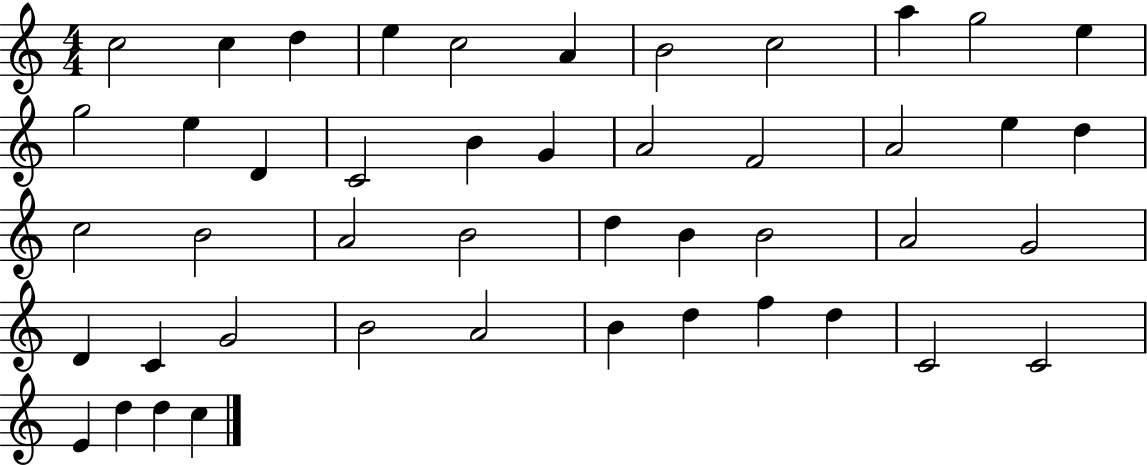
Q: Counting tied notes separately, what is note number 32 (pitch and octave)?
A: D4